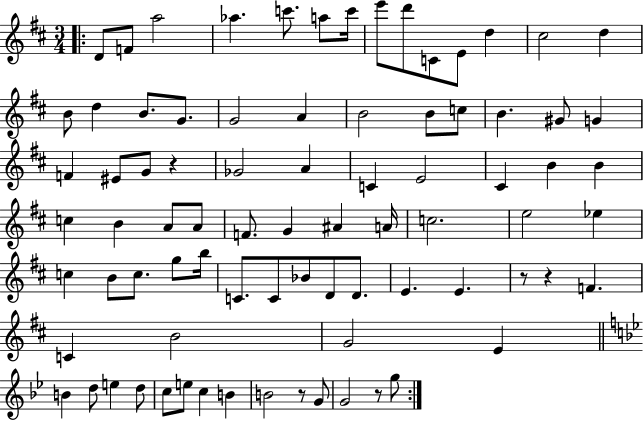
X:1
T:
M:3/4
L:1/8
K:D
|: D =F a4 | _a3 =c'3/2 =a =c'/2 | e' d' =C E d2 | c4 d2 |
B d2 B3/2 G3/2 | G4 A2 | B4 B =c | B3 ^G =G2 |
=F2 ^E G z2 | _G4 A2 | =C2 E4 | C2 B2 B2 |
=c2 B2 A A | =F3/2 G2 ^A2 =A/2 | =c6 | e4 _e2 |
=c2 B =c3/2 g b/2 | =C3/2 =C _B D D3/2 | E3 E3 | z z2 =F3 |
=C2 B4 | G4 E2 ||
K:Bb
=B2 d =e2 d | c =e c2 =B2 | =B4 z G | G4 z g :|